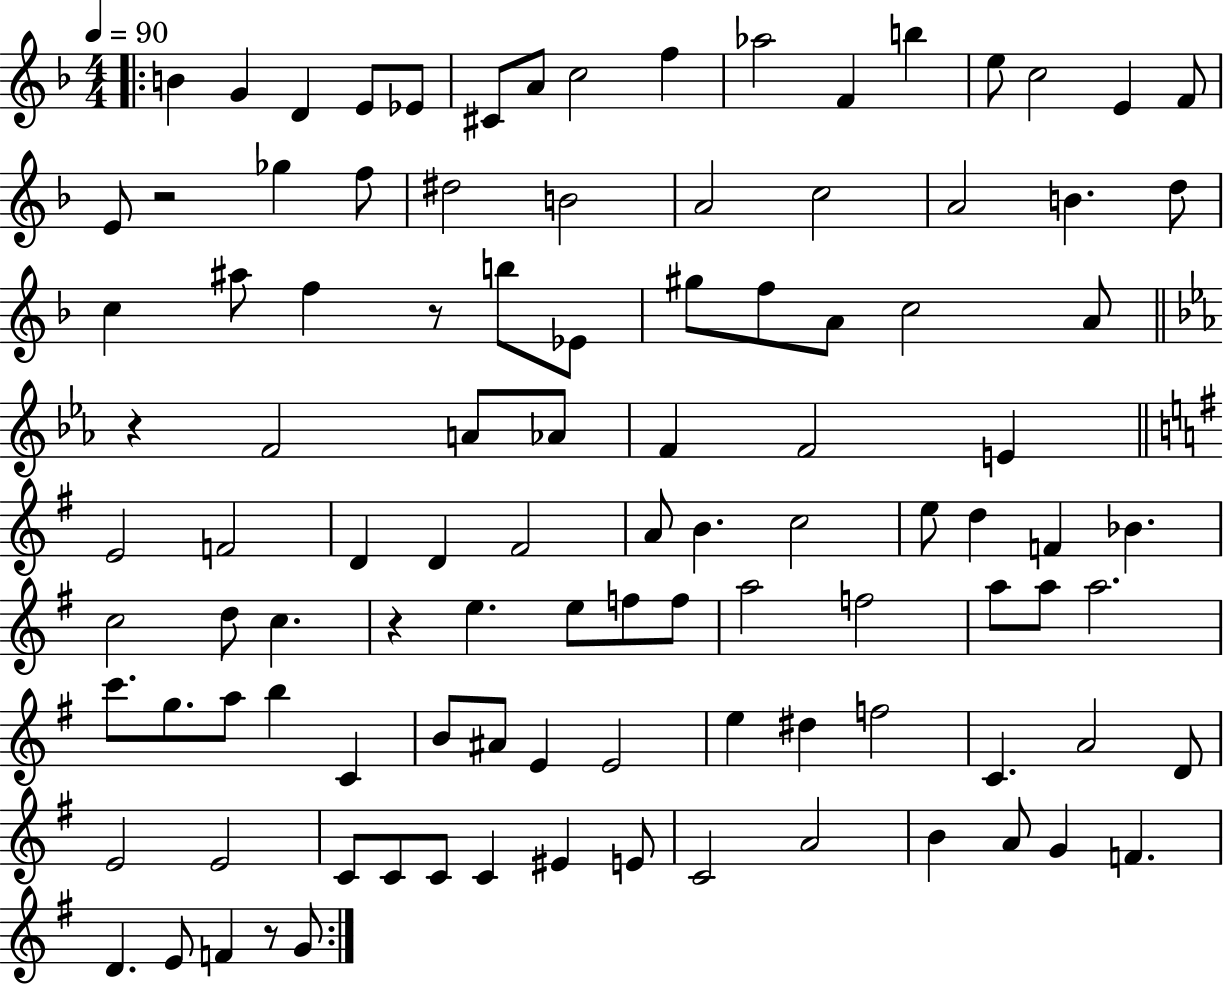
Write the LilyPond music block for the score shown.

{
  \clef treble
  \numericTimeSignature
  \time 4/4
  \key f \major
  \tempo 4 = 90
  \repeat volta 2 { \bar ".|:" b'4 g'4 d'4 e'8 ees'8 | cis'8 a'8 c''2 f''4 | aes''2 f'4 b''4 | e''8 c''2 e'4 f'8 | \break e'8 r2 ges''4 f''8 | dis''2 b'2 | a'2 c''2 | a'2 b'4. d''8 | \break c''4 ais''8 f''4 r8 b''8 ees'8 | gis''8 f''8 a'8 c''2 a'8 | \bar "||" \break \key c \minor r4 f'2 a'8 aes'8 | f'4 f'2 e'4 | \bar "||" \break \key g \major e'2 f'2 | d'4 d'4 fis'2 | a'8 b'4. c''2 | e''8 d''4 f'4 bes'4. | \break c''2 d''8 c''4. | r4 e''4. e''8 f''8 f''8 | a''2 f''2 | a''8 a''8 a''2. | \break c'''8. g''8. a''8 b''4 c'4 | b'8 ais'8 e'4 e'2 | e''4 dis''4 f''2 | c'4. a'2 d'8 | \break e'2 e'2 | c'8 c'8 c'8 c'4 eis'4 e'8 | c'2 a'2 | b'4 a'8 g'4 f'4. | \break d'4. e'8 f'4 r8 g'8 | }
}